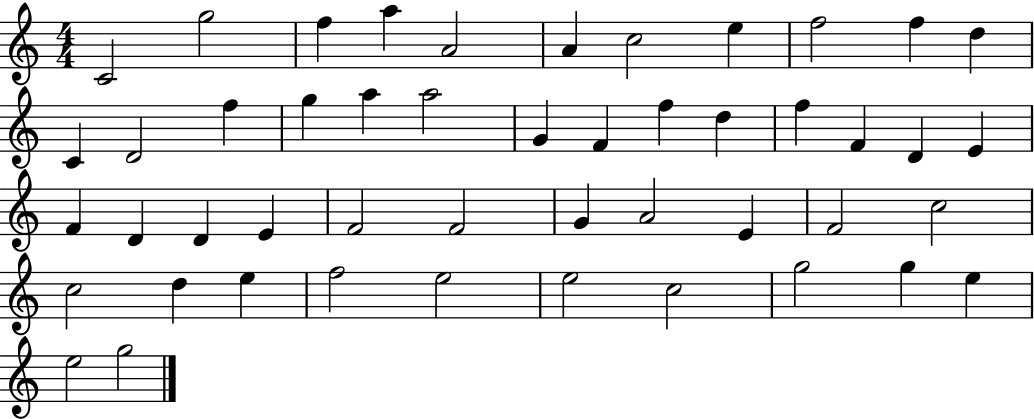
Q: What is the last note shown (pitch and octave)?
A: G5